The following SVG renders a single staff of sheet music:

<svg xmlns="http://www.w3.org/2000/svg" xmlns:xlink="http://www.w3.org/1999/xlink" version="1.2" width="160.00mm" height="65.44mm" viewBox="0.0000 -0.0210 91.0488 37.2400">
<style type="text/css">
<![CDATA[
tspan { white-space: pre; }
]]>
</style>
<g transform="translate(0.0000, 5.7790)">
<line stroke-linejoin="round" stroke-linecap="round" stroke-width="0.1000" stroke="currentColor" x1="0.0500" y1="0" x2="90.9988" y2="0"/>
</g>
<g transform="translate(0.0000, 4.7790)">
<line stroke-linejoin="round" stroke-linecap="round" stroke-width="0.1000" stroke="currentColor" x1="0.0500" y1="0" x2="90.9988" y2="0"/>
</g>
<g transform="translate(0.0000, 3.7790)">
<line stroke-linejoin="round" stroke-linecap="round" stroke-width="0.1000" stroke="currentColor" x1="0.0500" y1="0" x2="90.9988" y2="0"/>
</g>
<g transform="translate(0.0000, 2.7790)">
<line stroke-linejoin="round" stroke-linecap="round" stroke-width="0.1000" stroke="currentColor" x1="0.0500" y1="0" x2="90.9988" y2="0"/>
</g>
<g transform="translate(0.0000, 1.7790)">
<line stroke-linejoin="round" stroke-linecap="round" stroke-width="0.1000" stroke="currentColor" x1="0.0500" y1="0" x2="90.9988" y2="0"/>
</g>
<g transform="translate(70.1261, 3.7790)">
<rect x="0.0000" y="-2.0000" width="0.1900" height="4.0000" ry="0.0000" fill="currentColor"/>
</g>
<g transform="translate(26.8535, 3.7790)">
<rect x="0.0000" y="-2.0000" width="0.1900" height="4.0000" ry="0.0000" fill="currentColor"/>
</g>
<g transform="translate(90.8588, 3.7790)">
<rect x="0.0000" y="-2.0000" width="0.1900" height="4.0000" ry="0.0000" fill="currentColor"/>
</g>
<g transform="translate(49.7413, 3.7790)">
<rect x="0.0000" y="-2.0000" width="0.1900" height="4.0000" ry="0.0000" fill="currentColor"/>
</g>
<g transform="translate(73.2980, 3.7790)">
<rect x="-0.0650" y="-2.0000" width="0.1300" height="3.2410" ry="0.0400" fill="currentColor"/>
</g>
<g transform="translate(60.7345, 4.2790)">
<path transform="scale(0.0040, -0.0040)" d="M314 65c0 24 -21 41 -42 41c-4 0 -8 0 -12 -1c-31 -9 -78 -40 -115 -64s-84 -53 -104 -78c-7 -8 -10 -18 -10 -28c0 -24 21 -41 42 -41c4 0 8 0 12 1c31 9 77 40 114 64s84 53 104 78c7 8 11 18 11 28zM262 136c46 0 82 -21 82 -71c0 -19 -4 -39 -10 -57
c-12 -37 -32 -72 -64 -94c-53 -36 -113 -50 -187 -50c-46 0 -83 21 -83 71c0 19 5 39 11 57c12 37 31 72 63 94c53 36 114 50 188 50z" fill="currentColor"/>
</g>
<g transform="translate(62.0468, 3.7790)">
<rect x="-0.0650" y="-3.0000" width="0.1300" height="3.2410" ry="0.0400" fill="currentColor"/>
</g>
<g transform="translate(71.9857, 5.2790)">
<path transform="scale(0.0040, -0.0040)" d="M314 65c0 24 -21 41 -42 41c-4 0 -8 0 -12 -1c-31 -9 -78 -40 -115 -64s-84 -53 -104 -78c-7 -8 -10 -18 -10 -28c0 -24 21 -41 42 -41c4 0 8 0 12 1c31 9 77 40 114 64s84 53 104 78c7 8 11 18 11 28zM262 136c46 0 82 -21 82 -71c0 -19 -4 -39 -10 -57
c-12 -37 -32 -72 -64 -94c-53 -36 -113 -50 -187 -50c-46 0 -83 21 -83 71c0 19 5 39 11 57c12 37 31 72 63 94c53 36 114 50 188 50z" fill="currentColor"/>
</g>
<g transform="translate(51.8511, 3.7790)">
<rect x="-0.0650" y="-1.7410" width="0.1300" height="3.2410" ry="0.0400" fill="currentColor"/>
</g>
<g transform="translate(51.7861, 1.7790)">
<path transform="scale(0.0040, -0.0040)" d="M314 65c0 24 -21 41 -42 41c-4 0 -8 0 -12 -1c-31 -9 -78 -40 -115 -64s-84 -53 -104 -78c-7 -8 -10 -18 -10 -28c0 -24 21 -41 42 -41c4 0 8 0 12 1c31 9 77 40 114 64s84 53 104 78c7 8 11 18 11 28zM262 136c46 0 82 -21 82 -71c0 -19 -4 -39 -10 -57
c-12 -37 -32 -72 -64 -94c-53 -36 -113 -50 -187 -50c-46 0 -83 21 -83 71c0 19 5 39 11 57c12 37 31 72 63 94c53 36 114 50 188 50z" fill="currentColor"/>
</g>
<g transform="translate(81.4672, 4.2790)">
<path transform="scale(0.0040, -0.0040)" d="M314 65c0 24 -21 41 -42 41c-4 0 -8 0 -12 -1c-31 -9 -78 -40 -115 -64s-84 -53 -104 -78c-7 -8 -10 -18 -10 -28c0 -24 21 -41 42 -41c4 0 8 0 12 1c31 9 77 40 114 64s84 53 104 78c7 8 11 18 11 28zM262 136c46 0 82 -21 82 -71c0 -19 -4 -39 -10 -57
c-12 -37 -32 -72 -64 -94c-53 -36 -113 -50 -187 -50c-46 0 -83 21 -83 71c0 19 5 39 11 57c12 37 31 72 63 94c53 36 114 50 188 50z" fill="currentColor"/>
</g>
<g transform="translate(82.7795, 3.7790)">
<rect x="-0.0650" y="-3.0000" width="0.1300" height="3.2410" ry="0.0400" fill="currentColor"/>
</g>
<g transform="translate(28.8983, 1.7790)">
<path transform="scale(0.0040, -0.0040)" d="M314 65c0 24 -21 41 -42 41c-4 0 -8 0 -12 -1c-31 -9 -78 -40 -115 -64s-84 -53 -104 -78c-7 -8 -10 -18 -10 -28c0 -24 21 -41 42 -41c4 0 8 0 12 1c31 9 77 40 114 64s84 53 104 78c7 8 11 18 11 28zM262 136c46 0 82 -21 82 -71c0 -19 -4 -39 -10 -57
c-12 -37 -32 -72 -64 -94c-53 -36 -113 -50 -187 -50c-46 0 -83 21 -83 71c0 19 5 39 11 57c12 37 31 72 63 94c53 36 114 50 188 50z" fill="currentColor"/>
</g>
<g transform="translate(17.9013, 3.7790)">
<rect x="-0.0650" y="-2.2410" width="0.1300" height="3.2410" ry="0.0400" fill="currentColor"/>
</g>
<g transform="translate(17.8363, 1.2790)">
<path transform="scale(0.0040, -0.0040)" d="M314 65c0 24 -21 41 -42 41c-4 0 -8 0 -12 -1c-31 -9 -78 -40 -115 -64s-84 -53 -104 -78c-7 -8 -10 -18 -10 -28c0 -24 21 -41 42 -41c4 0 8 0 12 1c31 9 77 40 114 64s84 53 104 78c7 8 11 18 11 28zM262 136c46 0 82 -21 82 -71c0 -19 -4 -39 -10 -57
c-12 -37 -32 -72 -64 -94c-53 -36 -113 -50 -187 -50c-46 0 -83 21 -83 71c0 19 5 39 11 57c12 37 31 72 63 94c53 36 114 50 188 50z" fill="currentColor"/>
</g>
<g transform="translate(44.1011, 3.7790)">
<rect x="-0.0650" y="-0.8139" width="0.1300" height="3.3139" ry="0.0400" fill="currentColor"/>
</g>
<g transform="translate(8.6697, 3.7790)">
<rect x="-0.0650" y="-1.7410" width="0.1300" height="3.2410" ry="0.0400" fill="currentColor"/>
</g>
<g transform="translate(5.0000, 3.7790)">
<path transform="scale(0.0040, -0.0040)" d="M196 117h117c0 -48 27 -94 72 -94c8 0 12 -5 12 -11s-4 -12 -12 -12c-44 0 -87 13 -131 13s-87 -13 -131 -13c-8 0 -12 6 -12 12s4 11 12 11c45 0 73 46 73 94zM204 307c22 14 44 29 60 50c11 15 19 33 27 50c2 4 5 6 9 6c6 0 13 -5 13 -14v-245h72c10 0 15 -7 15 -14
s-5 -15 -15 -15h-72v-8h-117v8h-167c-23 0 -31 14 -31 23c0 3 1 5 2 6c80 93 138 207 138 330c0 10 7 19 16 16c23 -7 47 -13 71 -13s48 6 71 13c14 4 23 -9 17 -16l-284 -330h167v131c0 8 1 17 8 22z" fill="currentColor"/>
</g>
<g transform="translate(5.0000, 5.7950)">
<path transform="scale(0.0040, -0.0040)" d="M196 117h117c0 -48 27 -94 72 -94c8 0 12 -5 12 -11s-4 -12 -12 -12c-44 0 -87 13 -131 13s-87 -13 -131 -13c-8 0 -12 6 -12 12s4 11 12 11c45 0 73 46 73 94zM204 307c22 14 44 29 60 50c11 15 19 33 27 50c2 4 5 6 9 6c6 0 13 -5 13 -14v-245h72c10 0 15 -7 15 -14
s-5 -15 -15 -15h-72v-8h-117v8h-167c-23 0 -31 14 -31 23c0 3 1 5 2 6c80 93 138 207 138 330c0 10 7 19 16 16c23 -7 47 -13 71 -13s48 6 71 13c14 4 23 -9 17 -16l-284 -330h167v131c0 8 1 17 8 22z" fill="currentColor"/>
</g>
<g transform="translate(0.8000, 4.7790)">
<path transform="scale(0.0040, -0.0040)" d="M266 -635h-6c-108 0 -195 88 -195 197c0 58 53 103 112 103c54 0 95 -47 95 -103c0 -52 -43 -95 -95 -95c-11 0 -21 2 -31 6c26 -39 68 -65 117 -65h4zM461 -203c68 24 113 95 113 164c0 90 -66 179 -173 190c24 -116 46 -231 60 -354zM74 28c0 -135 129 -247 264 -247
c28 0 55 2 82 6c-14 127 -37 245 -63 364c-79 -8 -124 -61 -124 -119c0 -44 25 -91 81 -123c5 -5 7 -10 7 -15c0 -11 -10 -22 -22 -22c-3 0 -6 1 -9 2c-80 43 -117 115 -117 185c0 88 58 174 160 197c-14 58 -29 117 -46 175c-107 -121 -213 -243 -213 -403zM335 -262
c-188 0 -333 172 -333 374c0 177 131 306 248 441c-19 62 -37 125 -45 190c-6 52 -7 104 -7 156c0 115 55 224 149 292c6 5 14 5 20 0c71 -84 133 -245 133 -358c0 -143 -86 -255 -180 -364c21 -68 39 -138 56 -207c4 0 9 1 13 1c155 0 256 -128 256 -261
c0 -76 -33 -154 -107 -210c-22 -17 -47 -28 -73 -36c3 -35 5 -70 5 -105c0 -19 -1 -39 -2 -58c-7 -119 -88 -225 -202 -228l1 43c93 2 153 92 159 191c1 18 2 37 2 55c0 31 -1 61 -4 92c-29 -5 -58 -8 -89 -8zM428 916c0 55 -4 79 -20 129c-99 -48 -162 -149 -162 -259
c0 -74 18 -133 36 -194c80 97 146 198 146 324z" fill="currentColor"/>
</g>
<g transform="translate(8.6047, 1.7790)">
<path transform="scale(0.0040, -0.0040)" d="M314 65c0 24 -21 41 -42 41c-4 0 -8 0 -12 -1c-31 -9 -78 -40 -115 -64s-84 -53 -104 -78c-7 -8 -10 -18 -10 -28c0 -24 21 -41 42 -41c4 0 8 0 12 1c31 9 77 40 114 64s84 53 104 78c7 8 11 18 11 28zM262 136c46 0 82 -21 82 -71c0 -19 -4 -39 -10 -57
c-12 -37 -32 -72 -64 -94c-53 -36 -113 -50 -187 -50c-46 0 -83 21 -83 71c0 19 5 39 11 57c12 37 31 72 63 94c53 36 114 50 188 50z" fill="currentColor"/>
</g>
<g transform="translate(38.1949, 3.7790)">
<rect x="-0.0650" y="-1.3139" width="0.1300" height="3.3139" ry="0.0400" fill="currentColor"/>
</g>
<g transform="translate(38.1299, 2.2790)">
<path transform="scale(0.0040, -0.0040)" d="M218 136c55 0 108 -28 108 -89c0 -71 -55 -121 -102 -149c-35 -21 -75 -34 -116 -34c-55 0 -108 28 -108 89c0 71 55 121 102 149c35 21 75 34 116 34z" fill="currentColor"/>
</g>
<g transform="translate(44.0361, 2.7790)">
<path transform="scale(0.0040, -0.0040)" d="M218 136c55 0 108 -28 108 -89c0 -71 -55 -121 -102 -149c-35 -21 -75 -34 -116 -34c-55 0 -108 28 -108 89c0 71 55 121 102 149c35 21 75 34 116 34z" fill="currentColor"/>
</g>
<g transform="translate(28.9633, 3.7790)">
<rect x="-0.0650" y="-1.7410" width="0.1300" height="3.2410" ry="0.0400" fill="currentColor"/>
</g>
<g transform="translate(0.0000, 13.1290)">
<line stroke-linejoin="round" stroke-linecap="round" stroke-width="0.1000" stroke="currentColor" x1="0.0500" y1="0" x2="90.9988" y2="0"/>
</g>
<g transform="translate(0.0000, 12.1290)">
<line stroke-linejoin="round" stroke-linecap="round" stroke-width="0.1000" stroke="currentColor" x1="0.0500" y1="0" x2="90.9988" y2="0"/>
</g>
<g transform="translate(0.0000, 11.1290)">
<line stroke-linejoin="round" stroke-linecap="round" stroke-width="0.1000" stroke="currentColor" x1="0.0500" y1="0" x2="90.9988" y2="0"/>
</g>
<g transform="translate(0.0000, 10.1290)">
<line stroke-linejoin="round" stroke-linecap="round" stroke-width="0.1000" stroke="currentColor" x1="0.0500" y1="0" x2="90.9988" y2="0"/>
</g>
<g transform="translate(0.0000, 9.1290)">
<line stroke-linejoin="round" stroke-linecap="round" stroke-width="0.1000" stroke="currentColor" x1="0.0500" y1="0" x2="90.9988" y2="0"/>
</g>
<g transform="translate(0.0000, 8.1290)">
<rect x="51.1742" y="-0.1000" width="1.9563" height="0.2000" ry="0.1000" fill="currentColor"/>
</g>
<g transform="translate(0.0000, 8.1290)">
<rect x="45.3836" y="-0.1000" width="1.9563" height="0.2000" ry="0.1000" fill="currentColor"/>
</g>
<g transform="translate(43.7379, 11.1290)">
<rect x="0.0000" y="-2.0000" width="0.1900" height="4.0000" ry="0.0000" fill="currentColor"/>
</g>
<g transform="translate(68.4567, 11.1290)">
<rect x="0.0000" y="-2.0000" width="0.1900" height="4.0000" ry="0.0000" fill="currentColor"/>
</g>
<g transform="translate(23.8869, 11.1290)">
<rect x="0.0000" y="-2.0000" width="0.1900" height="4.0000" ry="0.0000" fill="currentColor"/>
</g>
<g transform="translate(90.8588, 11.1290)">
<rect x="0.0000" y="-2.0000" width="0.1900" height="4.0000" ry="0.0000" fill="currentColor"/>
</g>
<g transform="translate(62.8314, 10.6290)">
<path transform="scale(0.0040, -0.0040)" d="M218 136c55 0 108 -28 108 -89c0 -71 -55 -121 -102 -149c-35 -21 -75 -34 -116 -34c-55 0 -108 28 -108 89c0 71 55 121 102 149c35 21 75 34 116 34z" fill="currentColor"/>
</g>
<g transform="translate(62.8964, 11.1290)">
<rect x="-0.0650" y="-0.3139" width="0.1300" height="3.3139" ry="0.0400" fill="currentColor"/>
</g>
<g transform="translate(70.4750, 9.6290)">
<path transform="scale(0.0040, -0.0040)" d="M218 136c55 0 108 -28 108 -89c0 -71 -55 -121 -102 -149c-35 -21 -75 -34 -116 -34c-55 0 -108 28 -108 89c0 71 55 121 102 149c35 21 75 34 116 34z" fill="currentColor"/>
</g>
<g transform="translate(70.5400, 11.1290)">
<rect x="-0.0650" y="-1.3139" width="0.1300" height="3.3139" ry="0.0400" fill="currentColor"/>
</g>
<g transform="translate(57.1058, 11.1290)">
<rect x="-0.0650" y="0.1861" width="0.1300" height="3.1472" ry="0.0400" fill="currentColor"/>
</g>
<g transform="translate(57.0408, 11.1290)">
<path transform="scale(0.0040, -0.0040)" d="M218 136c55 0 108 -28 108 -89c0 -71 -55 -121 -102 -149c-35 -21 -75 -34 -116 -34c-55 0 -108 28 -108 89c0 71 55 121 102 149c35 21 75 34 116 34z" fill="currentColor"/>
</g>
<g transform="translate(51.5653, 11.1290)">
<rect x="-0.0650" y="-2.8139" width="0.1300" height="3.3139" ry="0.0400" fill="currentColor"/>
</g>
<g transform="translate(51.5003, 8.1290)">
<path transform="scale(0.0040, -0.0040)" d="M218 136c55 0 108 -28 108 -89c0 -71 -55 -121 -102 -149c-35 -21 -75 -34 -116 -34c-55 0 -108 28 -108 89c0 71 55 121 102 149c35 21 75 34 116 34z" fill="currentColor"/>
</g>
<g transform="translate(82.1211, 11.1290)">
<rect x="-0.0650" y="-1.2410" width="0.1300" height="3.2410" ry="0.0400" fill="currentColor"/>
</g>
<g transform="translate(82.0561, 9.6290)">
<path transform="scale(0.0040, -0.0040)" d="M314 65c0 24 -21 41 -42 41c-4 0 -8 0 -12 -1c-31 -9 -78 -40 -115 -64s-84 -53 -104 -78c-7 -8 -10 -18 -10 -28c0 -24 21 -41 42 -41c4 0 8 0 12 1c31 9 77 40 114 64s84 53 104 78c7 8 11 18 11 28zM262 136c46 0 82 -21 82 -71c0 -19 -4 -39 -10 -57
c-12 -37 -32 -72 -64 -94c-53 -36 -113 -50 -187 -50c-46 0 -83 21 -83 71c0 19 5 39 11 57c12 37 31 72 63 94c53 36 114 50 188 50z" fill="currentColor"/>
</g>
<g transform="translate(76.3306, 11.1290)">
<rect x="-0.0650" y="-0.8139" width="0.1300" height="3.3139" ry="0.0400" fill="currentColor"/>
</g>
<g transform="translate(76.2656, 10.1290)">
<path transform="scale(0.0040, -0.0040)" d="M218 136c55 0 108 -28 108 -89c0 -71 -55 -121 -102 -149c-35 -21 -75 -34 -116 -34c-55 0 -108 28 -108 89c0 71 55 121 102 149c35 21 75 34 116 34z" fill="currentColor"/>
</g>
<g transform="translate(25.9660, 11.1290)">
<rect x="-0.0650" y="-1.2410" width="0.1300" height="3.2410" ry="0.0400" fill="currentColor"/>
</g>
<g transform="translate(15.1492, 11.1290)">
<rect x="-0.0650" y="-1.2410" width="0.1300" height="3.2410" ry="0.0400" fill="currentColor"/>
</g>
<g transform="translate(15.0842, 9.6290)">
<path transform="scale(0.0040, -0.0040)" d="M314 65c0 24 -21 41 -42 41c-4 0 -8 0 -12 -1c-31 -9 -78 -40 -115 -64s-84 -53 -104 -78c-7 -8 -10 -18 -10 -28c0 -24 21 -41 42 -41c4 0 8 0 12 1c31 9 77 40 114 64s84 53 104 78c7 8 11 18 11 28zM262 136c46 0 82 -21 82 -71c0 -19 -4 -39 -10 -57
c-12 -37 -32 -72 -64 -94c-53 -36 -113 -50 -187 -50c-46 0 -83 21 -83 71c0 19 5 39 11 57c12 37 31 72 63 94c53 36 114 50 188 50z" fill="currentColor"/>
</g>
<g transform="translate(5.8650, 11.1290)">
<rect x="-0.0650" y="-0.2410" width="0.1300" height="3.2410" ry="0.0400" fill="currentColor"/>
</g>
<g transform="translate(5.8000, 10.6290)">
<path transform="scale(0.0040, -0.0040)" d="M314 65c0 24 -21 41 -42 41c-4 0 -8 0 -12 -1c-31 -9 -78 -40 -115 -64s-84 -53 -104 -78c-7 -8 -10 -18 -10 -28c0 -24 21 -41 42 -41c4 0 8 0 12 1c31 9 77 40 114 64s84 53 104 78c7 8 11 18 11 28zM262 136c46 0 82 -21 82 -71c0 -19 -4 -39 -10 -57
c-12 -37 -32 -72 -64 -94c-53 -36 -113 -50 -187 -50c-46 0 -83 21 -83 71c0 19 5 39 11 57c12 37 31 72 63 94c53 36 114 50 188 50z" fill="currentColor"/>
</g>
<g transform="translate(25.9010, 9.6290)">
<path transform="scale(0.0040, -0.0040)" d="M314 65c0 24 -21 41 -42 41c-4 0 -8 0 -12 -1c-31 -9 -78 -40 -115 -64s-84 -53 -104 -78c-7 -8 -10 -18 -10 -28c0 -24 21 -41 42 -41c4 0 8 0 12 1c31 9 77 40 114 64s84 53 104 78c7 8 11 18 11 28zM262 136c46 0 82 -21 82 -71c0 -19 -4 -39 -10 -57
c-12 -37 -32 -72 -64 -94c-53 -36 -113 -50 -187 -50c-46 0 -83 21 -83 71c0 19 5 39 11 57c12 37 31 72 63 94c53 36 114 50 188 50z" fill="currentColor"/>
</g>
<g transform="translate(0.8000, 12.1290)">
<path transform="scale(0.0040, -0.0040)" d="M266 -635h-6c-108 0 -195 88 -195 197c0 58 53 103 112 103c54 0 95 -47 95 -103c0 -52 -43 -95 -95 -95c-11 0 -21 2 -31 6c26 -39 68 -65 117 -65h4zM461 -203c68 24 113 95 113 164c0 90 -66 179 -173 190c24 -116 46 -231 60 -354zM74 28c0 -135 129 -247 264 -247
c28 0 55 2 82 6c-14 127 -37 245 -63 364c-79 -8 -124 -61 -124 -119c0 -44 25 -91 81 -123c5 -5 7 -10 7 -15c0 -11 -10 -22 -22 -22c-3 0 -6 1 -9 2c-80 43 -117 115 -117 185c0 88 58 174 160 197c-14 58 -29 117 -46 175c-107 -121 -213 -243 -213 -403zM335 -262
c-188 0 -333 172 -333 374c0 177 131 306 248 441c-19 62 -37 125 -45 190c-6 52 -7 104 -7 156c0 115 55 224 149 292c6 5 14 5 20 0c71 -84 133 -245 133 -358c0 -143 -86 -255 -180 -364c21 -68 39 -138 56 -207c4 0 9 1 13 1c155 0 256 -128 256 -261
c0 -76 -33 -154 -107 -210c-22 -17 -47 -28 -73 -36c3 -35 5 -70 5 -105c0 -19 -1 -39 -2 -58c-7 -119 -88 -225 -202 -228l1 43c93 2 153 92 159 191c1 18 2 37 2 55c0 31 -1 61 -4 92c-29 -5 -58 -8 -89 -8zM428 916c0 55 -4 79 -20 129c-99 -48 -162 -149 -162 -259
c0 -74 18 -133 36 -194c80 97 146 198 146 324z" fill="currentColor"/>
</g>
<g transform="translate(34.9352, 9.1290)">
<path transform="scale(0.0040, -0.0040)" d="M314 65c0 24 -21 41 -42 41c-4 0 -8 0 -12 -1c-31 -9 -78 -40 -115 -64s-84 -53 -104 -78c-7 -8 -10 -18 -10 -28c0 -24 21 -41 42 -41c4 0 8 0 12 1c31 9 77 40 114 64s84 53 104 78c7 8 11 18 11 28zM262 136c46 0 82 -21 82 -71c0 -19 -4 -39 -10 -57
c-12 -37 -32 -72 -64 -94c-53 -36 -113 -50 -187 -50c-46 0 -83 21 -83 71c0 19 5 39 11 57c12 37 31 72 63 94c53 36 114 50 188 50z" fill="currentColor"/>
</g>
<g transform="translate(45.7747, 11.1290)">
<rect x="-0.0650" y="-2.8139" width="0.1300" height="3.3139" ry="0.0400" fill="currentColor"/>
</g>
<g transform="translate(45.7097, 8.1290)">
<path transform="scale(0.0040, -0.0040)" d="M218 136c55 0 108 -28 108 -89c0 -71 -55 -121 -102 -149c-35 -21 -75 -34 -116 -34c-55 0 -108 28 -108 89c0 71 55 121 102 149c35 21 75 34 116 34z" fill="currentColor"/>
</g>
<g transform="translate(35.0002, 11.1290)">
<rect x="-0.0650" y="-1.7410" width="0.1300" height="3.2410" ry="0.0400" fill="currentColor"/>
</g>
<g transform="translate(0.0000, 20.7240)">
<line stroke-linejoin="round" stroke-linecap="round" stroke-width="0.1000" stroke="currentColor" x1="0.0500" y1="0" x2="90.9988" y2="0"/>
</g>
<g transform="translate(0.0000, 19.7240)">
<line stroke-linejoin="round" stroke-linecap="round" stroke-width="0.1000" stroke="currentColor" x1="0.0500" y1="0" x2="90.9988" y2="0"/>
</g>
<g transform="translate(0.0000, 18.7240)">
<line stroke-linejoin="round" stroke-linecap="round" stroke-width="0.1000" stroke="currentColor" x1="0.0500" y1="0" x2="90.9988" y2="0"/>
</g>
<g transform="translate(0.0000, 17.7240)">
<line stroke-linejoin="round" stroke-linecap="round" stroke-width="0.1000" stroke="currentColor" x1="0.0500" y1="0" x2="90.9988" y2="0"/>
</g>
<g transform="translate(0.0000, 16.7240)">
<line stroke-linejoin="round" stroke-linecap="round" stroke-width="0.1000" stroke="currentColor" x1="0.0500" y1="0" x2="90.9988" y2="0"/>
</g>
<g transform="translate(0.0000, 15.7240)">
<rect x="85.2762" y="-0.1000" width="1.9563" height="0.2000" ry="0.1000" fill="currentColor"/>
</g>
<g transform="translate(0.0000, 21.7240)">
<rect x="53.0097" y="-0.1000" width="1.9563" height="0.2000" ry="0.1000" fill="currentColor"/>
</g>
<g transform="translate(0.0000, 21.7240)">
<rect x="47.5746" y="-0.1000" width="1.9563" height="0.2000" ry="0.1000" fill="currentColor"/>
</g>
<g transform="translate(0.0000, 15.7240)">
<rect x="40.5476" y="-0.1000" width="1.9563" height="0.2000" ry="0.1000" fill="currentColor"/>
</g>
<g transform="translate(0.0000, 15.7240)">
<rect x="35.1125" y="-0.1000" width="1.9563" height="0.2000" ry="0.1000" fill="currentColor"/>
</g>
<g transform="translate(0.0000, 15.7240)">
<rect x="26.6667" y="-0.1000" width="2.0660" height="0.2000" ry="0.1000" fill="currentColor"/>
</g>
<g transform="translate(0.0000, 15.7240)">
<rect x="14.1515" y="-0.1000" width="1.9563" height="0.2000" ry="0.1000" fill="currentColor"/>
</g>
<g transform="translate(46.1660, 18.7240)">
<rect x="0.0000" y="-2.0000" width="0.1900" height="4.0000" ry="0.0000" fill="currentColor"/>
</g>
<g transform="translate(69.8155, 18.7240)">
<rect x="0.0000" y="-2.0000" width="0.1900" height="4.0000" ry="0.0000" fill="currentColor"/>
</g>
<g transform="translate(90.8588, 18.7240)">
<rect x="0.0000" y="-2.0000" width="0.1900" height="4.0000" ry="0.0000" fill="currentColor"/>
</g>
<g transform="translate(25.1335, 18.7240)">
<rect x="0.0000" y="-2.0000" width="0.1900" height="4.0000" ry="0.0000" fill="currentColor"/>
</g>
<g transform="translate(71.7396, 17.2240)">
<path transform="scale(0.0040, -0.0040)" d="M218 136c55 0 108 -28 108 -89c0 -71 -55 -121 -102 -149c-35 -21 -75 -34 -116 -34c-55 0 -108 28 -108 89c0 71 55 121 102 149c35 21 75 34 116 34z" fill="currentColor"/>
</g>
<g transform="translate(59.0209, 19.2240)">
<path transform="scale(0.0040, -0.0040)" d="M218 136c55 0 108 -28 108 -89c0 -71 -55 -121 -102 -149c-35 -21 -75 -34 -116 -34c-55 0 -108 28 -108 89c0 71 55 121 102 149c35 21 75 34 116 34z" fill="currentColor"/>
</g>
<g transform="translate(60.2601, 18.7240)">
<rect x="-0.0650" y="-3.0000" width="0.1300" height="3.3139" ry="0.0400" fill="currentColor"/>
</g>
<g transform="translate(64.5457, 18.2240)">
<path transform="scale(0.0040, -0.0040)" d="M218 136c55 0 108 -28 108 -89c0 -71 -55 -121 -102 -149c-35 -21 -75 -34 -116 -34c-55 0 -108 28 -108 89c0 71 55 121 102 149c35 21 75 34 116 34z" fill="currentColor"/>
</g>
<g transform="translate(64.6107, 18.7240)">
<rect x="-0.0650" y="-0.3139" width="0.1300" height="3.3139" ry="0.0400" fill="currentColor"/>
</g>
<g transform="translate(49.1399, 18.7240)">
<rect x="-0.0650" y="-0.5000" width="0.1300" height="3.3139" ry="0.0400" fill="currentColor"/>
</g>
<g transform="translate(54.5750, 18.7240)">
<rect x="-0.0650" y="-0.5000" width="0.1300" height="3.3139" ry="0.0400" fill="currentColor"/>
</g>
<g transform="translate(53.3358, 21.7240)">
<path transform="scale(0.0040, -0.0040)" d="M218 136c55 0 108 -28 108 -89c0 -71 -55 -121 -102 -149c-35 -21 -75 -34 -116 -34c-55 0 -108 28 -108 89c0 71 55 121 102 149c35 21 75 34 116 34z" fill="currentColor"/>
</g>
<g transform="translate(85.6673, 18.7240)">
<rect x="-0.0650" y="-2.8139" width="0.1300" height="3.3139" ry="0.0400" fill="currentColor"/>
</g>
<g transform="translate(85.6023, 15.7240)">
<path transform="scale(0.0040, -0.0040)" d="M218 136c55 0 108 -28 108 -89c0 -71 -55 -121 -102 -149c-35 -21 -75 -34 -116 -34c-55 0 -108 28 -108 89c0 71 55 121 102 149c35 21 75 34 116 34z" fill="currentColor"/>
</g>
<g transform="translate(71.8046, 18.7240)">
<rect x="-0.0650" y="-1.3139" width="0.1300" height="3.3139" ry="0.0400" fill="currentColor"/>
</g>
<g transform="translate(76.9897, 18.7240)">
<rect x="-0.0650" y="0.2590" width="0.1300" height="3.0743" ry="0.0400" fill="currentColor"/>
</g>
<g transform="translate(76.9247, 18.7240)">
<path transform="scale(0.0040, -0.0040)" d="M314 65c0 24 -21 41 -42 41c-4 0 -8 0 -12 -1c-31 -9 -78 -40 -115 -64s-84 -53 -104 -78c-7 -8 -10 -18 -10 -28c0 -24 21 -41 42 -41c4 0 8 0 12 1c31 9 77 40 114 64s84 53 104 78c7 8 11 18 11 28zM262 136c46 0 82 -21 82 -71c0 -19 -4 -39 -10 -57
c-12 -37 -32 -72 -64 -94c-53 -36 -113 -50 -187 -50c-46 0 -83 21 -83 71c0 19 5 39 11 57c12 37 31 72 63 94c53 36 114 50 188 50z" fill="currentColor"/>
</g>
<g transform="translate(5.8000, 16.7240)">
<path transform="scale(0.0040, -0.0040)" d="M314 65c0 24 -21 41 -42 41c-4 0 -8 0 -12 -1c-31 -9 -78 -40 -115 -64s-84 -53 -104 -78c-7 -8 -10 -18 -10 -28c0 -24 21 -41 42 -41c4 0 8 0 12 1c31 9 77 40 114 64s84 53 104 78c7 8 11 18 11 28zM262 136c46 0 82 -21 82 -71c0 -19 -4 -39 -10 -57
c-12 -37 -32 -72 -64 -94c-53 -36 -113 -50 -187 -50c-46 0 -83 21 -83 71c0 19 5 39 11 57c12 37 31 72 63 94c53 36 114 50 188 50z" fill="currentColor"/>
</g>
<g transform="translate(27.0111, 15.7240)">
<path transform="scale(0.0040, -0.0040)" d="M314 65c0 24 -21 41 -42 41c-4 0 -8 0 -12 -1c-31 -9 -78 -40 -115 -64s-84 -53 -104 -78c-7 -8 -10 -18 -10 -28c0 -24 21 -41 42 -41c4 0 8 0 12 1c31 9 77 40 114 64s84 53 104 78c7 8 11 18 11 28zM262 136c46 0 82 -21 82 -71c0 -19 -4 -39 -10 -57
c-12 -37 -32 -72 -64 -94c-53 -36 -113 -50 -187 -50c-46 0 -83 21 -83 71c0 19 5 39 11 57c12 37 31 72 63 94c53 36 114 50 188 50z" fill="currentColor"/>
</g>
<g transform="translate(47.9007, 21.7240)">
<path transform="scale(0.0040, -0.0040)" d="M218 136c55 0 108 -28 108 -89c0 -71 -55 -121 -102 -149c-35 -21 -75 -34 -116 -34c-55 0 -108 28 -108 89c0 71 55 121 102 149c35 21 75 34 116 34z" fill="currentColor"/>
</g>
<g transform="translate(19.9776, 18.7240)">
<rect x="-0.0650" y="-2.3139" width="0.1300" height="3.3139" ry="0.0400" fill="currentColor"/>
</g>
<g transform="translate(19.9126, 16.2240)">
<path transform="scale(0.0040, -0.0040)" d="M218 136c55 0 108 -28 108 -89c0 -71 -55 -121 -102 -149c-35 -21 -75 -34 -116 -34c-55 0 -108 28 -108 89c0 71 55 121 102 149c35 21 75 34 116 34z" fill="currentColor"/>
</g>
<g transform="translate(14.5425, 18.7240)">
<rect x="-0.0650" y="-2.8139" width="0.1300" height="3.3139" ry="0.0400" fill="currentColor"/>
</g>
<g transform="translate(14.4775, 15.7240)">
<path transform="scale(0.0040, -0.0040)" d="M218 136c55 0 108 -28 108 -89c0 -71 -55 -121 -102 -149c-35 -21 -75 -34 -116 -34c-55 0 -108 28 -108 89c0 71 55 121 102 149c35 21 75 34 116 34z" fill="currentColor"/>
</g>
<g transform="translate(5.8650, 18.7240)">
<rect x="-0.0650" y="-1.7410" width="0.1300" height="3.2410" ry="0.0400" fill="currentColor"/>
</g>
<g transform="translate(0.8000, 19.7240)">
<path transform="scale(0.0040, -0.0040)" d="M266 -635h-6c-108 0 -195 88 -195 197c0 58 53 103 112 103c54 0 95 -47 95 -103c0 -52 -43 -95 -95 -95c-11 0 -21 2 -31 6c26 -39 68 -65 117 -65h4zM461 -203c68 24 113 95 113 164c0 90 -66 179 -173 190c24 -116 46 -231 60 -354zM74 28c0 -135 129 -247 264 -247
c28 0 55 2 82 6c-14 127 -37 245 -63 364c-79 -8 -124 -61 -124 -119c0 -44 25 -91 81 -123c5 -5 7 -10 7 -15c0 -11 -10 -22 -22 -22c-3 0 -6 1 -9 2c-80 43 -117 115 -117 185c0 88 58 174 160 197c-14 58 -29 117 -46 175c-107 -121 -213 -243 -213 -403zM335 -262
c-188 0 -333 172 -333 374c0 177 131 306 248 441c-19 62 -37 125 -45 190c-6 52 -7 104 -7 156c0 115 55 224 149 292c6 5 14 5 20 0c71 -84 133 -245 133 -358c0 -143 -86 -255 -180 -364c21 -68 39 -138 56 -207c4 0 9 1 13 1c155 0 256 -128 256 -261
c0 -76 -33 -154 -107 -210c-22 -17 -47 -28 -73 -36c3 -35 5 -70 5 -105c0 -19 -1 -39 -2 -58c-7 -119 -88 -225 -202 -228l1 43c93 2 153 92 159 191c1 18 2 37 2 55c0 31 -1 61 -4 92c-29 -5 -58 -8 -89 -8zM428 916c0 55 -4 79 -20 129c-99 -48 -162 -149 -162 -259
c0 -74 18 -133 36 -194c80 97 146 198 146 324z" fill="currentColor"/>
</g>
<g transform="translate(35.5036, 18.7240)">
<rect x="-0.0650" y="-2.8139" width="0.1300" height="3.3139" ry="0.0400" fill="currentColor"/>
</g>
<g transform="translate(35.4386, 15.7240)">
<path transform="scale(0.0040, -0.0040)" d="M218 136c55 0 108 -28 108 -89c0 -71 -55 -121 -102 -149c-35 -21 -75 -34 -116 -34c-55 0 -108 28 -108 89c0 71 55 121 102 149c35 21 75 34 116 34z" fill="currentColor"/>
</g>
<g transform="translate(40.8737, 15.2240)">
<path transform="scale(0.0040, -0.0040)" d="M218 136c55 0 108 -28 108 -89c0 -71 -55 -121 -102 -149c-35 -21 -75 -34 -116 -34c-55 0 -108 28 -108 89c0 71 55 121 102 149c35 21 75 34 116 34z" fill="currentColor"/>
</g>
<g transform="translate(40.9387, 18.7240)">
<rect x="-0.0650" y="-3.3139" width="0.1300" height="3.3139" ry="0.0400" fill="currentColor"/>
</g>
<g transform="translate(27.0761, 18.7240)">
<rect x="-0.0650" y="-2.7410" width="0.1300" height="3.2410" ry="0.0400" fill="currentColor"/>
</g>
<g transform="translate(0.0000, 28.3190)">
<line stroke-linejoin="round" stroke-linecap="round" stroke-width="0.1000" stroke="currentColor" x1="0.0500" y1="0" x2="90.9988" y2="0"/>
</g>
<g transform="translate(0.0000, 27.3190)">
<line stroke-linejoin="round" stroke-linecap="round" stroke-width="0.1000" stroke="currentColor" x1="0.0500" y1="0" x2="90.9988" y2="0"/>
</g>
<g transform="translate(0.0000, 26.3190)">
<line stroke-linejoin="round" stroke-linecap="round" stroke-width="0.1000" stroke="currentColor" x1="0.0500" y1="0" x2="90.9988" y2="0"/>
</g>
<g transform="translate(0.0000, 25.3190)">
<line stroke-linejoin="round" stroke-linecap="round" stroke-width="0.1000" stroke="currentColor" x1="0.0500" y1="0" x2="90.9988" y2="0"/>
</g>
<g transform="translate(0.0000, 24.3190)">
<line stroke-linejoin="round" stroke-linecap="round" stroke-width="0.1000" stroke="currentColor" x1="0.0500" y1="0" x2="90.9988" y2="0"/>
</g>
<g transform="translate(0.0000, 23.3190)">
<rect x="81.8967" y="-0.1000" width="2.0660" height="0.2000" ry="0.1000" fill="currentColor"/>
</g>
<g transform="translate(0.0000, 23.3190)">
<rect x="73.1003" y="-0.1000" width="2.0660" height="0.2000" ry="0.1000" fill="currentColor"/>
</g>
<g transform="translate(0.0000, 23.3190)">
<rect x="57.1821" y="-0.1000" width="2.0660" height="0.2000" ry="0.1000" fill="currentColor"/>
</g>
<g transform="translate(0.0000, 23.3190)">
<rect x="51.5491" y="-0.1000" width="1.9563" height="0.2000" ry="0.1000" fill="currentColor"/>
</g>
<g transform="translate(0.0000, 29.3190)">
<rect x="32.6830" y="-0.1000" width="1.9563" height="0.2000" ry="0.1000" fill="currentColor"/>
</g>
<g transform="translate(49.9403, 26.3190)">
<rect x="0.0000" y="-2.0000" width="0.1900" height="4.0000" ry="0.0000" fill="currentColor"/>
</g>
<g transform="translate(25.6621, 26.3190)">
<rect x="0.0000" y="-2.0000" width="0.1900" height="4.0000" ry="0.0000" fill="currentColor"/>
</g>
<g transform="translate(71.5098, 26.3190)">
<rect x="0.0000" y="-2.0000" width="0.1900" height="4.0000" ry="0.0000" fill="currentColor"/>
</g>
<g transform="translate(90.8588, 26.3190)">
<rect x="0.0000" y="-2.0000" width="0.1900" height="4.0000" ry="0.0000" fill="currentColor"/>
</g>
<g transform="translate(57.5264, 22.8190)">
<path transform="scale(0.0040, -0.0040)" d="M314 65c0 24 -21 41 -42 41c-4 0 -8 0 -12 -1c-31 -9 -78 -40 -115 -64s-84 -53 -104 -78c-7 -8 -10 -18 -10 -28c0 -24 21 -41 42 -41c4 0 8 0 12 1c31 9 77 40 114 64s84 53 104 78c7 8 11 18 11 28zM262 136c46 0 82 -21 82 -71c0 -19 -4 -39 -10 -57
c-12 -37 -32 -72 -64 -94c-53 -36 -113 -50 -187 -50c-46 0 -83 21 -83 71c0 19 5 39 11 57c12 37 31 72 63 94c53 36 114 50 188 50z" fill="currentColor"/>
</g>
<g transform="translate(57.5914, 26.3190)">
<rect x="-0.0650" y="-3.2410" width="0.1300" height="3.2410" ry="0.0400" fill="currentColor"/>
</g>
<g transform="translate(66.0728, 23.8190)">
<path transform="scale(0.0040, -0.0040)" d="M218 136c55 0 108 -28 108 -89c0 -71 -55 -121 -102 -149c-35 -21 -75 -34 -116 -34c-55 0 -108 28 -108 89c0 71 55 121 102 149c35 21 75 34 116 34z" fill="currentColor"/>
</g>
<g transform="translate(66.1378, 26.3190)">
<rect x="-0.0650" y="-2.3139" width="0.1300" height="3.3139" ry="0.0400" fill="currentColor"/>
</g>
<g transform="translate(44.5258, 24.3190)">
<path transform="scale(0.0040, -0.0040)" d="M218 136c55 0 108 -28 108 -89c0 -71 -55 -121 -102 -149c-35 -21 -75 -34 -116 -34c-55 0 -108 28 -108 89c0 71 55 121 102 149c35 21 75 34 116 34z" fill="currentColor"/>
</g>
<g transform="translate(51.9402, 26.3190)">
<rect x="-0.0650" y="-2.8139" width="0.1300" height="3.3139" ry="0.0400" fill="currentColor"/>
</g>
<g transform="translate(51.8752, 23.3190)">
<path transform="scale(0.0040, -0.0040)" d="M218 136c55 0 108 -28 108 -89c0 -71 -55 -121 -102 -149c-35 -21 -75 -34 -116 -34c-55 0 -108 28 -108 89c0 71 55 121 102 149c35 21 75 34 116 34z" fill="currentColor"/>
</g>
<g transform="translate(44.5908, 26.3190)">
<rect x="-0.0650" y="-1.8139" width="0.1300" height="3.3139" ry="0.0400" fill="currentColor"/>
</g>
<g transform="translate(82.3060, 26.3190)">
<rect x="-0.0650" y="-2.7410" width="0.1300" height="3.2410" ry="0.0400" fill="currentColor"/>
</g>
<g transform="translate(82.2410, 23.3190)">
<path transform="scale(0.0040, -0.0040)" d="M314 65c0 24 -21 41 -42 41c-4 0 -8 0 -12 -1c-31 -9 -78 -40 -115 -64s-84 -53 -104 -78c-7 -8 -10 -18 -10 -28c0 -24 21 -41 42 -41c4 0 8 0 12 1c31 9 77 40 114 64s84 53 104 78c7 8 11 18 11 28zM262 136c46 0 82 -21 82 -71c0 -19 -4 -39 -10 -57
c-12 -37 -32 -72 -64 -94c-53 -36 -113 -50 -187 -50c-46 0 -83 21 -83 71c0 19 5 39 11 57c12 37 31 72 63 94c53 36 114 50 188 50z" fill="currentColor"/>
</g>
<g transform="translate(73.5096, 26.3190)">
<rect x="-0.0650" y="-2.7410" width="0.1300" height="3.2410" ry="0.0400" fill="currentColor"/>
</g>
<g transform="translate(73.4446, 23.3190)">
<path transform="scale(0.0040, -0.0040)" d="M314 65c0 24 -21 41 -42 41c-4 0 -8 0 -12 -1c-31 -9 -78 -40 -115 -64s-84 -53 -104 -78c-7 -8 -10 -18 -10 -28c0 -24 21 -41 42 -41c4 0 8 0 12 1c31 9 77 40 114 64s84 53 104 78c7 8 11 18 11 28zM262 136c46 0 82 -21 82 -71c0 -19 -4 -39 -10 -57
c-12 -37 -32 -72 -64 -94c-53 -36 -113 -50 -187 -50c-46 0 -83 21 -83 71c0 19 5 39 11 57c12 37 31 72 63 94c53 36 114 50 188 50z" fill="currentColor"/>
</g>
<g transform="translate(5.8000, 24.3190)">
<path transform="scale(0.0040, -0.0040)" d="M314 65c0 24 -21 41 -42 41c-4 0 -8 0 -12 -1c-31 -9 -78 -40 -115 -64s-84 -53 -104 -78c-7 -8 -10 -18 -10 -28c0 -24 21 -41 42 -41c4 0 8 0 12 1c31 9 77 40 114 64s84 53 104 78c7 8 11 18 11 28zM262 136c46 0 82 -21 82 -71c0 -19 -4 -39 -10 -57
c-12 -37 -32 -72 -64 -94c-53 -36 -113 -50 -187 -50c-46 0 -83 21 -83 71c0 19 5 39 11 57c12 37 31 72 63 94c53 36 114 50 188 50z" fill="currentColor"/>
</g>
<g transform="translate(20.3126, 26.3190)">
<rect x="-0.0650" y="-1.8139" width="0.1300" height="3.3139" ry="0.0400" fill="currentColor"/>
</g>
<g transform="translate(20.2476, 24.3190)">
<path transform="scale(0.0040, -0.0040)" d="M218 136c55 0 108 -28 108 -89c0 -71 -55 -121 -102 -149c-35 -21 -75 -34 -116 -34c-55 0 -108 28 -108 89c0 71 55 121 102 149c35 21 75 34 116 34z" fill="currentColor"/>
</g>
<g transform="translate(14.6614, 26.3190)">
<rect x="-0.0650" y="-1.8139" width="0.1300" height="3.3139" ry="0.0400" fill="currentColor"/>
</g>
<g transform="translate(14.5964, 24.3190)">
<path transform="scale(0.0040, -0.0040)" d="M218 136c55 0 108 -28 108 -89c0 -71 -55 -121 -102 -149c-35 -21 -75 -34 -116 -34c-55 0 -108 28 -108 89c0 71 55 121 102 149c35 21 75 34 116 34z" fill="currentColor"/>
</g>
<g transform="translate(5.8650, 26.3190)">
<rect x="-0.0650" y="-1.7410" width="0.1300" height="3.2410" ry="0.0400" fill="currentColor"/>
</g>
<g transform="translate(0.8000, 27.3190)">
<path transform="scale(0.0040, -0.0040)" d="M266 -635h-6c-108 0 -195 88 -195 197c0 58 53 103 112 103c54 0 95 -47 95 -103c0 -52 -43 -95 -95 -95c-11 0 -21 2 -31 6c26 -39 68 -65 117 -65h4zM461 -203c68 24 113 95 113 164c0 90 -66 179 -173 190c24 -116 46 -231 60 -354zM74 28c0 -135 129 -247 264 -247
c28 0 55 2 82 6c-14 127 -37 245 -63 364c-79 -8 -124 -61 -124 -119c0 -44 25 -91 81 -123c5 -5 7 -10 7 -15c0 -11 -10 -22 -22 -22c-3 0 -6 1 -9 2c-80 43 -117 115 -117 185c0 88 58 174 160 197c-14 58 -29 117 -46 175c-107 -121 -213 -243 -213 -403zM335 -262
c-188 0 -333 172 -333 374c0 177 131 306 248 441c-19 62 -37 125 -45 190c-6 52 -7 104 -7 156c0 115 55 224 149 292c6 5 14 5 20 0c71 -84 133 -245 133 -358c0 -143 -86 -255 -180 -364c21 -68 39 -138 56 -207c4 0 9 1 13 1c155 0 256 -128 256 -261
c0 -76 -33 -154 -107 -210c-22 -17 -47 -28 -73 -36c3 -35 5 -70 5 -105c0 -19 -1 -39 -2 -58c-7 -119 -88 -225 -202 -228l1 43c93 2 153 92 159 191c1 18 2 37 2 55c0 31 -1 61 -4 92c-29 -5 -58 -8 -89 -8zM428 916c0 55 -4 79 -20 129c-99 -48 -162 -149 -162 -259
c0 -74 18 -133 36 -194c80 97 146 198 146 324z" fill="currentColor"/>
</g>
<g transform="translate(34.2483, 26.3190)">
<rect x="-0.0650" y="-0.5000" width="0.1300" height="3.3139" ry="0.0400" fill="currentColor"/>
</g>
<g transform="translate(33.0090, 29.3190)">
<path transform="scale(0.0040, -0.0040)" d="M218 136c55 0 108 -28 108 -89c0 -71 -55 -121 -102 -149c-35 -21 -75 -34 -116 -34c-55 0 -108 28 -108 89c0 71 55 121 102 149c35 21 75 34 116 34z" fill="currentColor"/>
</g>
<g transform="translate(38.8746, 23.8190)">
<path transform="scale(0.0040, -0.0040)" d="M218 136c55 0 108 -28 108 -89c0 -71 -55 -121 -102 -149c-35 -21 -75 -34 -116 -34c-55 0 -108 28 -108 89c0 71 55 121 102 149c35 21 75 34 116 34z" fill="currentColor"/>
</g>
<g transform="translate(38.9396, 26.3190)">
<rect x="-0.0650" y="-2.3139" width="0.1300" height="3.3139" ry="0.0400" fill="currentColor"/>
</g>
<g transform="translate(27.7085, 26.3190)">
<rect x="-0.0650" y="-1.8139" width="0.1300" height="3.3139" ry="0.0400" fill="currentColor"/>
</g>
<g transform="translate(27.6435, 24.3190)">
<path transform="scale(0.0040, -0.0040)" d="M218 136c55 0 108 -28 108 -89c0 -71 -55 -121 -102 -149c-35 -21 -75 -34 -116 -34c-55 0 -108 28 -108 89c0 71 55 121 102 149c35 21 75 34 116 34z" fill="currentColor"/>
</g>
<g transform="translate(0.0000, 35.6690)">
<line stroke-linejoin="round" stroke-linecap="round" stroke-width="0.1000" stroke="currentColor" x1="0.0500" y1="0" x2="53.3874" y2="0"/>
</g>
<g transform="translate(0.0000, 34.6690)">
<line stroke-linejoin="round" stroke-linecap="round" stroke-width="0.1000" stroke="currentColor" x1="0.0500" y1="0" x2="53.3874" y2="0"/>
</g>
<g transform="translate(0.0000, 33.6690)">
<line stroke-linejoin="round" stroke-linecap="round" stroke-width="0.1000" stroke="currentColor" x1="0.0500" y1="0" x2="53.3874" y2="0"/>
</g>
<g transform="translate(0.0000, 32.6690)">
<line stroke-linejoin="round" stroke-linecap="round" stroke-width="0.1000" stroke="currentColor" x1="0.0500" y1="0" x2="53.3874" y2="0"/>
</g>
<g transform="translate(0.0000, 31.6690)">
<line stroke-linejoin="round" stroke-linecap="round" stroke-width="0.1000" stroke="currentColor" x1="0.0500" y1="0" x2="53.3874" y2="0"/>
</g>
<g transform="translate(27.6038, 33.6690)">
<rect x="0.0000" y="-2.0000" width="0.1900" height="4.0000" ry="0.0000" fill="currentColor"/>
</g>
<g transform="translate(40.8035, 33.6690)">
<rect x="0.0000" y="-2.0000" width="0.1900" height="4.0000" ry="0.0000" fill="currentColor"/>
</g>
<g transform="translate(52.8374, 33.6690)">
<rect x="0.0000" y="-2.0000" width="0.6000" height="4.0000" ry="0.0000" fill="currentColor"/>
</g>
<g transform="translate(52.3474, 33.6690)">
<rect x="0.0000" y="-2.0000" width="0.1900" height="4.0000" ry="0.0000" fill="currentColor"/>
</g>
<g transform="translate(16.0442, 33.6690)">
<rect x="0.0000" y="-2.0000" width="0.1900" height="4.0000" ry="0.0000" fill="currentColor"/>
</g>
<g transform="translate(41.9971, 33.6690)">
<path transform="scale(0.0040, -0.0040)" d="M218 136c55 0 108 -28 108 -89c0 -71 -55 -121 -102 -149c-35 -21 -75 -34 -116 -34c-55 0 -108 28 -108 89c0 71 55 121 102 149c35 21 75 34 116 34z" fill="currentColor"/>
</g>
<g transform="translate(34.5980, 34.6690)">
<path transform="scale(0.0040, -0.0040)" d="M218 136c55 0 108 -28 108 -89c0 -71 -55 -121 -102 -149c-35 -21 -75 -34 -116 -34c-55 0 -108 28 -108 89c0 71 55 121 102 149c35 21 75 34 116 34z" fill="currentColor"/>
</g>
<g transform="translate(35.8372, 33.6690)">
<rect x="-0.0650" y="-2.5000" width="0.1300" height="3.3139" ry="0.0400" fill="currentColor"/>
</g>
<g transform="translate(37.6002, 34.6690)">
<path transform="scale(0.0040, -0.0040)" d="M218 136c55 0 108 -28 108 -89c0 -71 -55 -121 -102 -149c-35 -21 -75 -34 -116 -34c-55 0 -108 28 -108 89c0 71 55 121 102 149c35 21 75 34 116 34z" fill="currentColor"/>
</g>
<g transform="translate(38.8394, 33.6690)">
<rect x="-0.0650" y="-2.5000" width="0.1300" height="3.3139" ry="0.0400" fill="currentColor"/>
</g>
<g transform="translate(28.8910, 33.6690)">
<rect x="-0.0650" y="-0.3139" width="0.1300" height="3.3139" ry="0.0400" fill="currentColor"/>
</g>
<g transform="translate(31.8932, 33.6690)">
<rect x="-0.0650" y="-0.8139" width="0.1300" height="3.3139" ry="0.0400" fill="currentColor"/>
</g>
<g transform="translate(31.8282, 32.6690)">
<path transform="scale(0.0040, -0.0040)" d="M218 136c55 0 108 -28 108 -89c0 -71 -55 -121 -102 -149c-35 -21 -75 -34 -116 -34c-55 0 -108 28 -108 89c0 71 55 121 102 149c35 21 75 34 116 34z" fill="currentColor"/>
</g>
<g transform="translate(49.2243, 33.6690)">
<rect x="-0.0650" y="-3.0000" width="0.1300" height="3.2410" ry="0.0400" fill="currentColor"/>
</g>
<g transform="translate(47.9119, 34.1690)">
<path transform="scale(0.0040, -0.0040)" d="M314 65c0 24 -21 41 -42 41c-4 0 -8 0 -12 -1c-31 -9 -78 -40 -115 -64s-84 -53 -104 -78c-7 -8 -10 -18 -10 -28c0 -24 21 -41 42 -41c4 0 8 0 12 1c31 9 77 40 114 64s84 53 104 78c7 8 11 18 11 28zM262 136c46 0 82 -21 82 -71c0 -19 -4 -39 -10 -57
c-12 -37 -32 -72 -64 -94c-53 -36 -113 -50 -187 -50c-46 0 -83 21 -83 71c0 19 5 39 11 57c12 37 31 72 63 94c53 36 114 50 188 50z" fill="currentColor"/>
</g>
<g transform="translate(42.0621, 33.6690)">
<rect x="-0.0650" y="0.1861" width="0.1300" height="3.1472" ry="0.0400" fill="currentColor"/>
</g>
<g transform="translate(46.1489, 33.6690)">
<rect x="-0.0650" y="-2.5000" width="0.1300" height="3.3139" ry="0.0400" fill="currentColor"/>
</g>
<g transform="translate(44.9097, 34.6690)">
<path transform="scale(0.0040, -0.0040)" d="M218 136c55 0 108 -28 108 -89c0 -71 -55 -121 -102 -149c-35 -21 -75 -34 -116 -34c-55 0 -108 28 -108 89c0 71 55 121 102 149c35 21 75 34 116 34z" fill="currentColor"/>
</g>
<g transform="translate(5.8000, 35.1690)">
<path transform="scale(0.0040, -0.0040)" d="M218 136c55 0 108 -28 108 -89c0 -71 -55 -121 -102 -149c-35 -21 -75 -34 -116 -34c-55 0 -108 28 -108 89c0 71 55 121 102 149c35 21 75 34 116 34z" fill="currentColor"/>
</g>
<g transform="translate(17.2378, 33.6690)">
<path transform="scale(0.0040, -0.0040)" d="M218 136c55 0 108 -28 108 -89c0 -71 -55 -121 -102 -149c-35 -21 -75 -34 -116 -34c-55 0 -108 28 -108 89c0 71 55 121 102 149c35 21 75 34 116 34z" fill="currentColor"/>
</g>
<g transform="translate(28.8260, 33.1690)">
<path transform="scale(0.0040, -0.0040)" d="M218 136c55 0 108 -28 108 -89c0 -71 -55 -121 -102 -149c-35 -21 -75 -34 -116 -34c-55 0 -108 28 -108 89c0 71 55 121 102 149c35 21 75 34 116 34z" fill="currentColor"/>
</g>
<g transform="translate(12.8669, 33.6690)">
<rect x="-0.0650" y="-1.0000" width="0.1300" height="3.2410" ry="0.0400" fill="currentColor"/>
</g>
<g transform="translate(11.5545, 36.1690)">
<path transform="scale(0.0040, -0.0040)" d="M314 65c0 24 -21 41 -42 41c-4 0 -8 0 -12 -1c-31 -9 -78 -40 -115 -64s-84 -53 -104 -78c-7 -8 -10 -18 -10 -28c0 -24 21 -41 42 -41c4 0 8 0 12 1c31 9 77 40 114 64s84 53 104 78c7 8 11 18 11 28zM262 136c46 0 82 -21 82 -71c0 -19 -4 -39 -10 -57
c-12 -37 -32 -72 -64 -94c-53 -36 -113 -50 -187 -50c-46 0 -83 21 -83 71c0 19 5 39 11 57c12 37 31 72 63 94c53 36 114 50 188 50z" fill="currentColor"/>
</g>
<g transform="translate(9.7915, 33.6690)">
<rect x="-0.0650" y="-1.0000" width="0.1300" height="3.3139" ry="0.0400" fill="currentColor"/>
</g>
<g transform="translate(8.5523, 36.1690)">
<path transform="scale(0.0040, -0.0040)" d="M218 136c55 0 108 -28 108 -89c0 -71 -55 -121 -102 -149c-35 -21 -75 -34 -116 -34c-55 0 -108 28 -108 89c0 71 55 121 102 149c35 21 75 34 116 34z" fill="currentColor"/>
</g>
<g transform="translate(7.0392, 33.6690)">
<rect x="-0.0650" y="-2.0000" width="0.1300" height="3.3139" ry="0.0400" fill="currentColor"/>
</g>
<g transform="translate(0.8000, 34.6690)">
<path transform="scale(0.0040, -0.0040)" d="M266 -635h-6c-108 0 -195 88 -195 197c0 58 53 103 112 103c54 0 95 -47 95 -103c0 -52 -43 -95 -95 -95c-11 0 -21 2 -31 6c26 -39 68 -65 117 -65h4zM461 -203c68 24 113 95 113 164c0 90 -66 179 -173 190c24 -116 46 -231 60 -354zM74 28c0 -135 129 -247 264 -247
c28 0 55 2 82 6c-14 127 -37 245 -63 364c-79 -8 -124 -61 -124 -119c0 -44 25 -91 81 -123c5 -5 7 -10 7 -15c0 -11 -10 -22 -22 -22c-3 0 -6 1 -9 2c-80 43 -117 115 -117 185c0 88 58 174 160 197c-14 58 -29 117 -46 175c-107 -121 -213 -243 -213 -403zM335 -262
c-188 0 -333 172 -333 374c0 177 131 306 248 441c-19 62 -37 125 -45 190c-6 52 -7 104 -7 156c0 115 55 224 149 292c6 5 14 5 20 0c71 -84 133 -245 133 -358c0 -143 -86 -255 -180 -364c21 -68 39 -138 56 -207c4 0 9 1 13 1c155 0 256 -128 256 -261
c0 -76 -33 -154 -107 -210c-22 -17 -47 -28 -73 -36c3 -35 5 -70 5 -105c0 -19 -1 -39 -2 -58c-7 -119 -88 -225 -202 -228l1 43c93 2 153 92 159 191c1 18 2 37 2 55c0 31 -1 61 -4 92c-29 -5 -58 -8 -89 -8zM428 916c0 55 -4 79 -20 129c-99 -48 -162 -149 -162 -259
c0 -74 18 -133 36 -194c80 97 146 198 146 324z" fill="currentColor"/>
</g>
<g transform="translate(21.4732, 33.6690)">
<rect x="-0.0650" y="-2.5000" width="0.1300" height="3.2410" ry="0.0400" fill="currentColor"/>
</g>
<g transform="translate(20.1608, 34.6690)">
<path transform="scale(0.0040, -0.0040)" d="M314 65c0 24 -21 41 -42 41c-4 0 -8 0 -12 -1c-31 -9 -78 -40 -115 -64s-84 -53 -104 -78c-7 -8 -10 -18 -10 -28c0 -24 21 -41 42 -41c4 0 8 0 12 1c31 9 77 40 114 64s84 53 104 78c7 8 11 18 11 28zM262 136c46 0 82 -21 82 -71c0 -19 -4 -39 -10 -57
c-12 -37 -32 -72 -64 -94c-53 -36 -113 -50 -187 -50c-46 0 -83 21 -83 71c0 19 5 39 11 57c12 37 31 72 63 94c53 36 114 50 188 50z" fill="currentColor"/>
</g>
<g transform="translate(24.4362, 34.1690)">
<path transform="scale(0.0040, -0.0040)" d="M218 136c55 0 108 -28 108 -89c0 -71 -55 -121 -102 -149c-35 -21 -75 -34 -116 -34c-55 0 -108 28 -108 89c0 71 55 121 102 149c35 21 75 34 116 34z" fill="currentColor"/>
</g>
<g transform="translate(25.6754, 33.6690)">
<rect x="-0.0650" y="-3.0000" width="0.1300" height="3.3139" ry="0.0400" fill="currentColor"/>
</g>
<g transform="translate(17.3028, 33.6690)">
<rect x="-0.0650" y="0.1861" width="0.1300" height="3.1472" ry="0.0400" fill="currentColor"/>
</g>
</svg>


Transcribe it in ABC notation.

X:1
T:
M:4/4
L:1/8
K:C
f4 g4 | f4 e2 d2 | f4 A4 | F4 A4 |
c4 e4 | e4 f4 | a2 a2 B2 c2 | e2 d2 e4 |
f4 a2 g2 | a4 a2 b2 | C2 C2 A2 c2 | e2 B4 a2 |
f4 f2 f2 | f2 C2 g2 f2 | a2 b4 g2 | a4 a4 |
F2 D2 D4 | B2 G4 A2 | c2 d2 G2 G2 | B2 G2 A4 |]